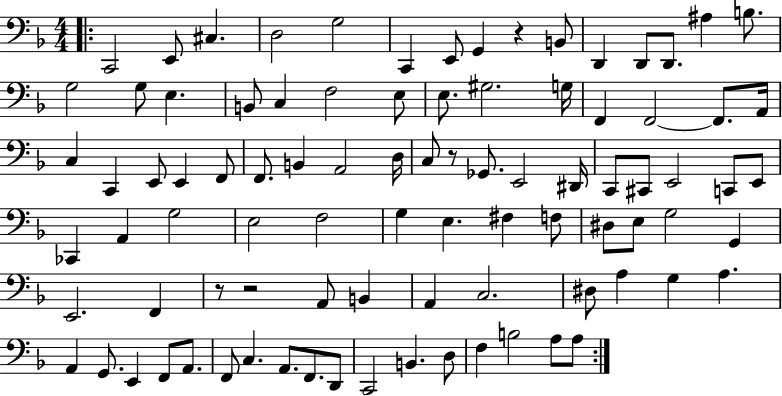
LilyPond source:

{
  \clef bass
  \numericTimeSignature
  \time 4/4
  \key f \major
  \repeat volta 2 { \bar ".|:" c,2 e,8 cis4. | d2 g2 | c,4 e,8 g,4 r4 b,8 | d,4 d,8 d,8. ais4 b8. | \break g2 g8 e4. | b,8 c4 f2 e8 | e8. gis2. g16 | f,4 f,2~ f,8. a,16 | \break c4 c,4 e,8 e,4 f,8 | f,8. b,4 a,2 d16 | c8 r8 ges,8. e,2 dis,16 | c,8 cis,8 e,2 c,8 e,8 | \break ces,4 a,4 g2 | e2 f2 | g4 e4. fis4 f8 | dis8 e8 g2 g,4 | \break e,2. f,4 | r8 r2 a,8 b,4 | a,4 c2. | dis8 a4 g4 a4. | \break a,4 g,8. e,4 f,8 a,8. | f,8 c4. a,8. f,8. d,8 | c,2 b,4. d8 | f4 b2 a8 a8 | \break }
}